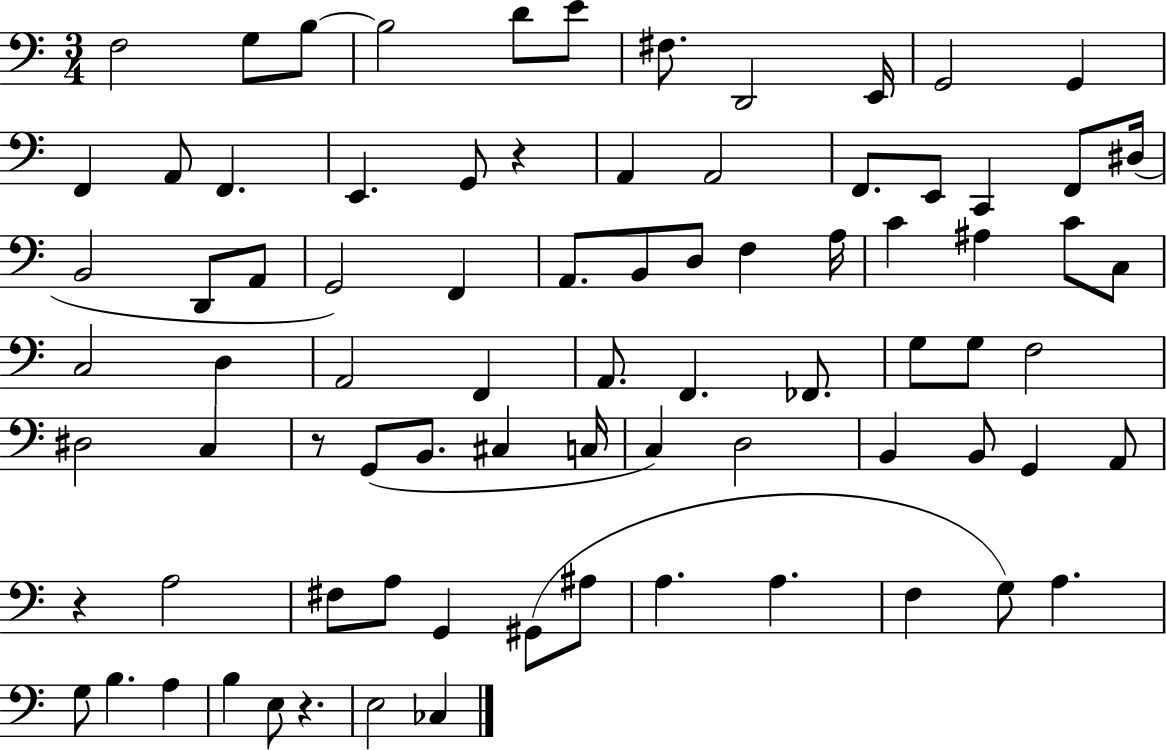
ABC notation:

X:1
T:
M:3/4
L:1/8
K:C clef=bass
F,4 G, B,- | B,4 D E | ^F,3/2 D,,4 E,,/2 | G,,4 G,,2 |
F,,2 A,, F,,3 | E,,3 G,, z2 | A,,2 A,,4 | F,,3/2 E,, C,,2 F,, (^D,/2 |
B,,4 D,, A,, | G,,4) F,,2 | A,,3/2 B,, D, F,2 A,/2 | C2 ^A,2 C C, |
C,4 D,2 | A,,4 F,,2 | A,,3/2 F,,3 _F,,3/2 | G, G, F,4 |
^D,4 C,2 | z (G,, B,,3/2 ^C,2 =C,/2 | C,2) D,4 | B,,2 B,, G,,2 A,, |
z2 A,4 | ^F, A, G,,2 (^G,, ^A, | A,3 A,3 | F,2 G,) A,3 |
G, B,3 A,2 | B,2 E, z3 | E,4 _C,2 |]